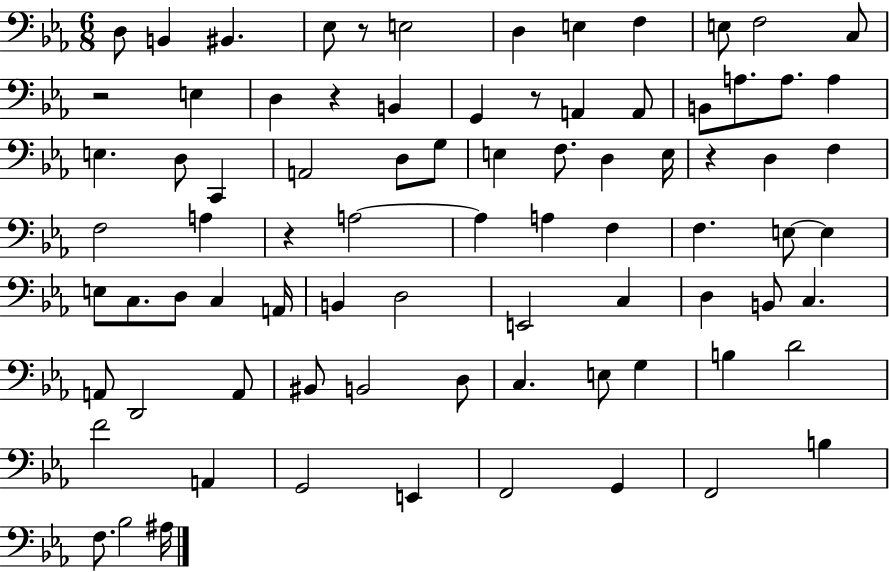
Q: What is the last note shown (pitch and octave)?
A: A#3